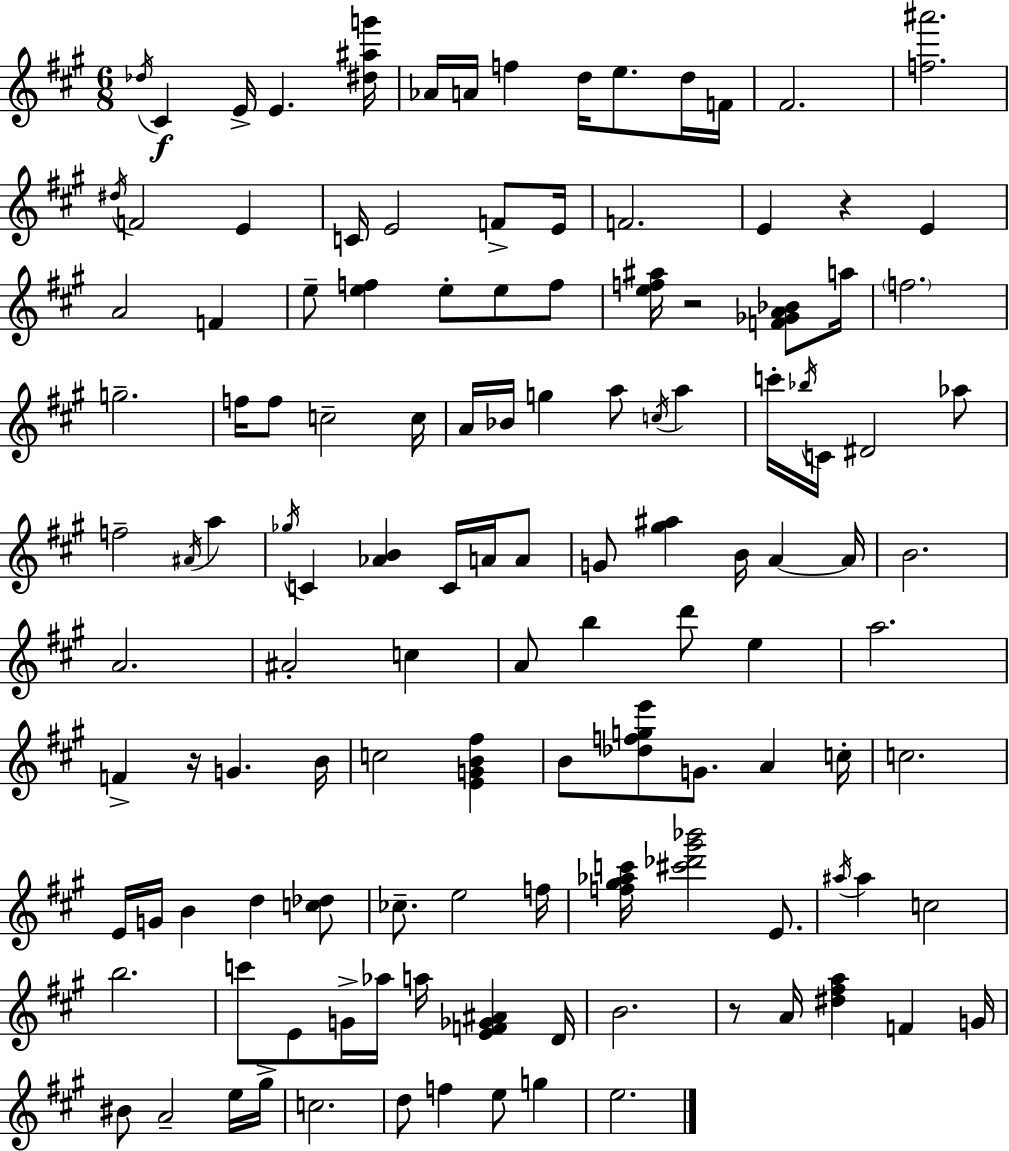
X:1
T:
M:6/8
L:1/8
K:A
{/_d/2} !f!C2 !accent!E/2 E3 [^d^a=g']/2 | _A/2 =A/2 =f2 d/2 e3/2 d/2 =F/2 | F6 | [=f^a']6 |
{/^d/2} =F4 E2 | =C/2 E4 !accent!=F E/2 | =F6 | E2 z2 E2 |
A4 =F2 | !tenuto!e [e=f]2 .e e =f | [e=f^a]/2 z4 [=F_G=A_B] =a/2 | =f6 |
!tenuto!=g6 | =f/2 =f !tenuto!=c4 =c/2 | A/2 _B/2 =g2 a {/=c/2} a2 | .=c'/2 {/_b/2} =C/2 ^D4 _a |
!tenuto!=f4 {/^A/2} =a2 | {/_g/2} =C2 [_AB]2 =C/2 =A/2 =A | =G [^g^a]2 B/2 =A2- =A/2 | B6 |
A6 | .^A4 =c2 | A b2 d' e2 | a6 |
!accent!=F2 z/2 =G3 B/2 | =c4 [E=GBf]2 | B [_d=f=ge'] =G3/2 A2 .=c/2 | =c6 |
E/2 =G/2 B2 d2 [=c_d] | !tenuto!_c3/2 e4 =f/2 | [=fg_a=c']/2 [^c'_d'g'_b']4 E3/2 | {/^a/2} ^a2 =c4 |
b6 | =c' E !accent!=G/2 _a/2 =a/2 [E=F_G^A]2 D/2 | B6 | z A/2 [^dfa]2 =F2 =G/2 |
^B !tenuto!A4 e/2 !accent!g/2 | =c6 | d =f2 e =g2 | e6 |]